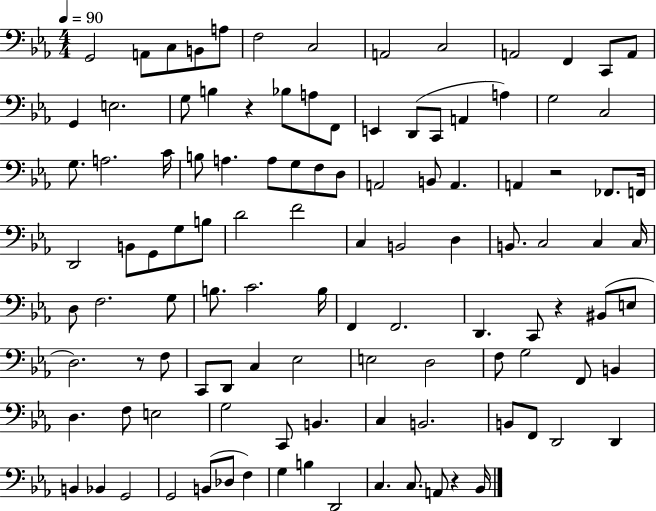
X:1
T:
M:4/4
L:1/8
Q:1/4=90
K:Eb clef=bass
G,,4 =A,, C, =B,, =A, | F,4 C,4 | =A,,4 C,4 | =A,,4 F,,2 C,, =A,, |
G,,2 =E,6 | G, =B,2 z2 _B, =A, F,, | =E,,2 (D,, C,, =A,,2 =A,2) | G,4 C,4 |
G,3/2 =A,6 C/2 | =B, =A,3 =A, G, F, D, | =A,,4 =B,, =A,,3 | =A,,2 z4 _F,,3/2 =F,,/2 |
D,,4 =B,, G,, G, =B, | D4 F4 | C,2 =B,,4 D,2 | =B,,3/2 C,4 C,2 C,/2 |
D, F,6 G, | =B,3/2 C6 =B,/2 | F,,2 F,,6 | D,,3 C,, z2 (^B,, =E, |
D,6) z F, | C,, D,, C,2 E,4 | =E,4 D,4 | F, G,4 F,, =B,,2 |
D,3 F, =E,4 | G,4 C,, =B,,3 | C,2 =B,,6 | =B,, F,, D,,4 D,,2 |
=B,,2 _B,,2 G,,4 | G,,4 (=B,, _D, F,2) | G,2 =B,2 D,,4 | C,3 C,3/2 =A,, z2 B,,/2 |]